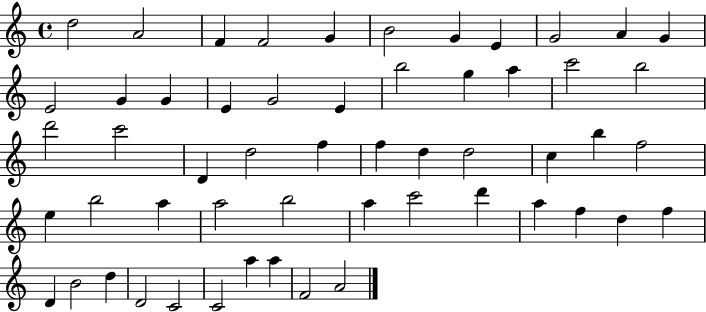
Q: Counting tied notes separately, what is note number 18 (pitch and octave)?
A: B5